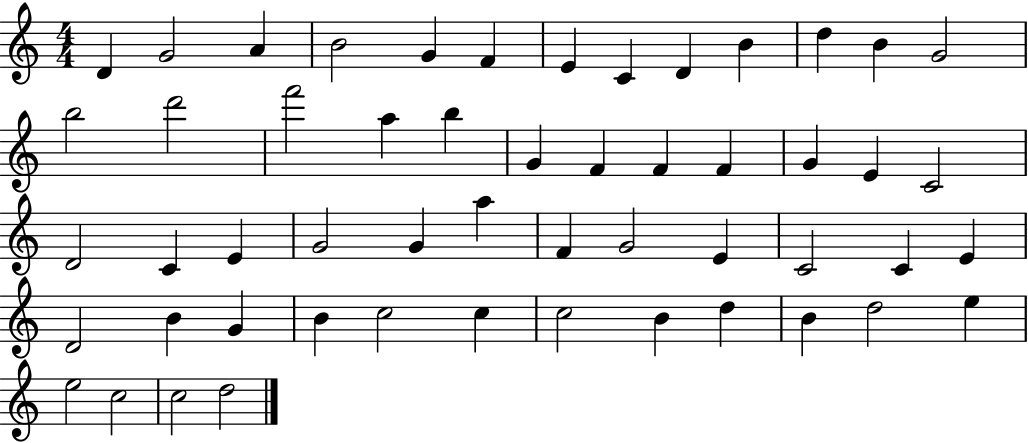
X:1
T:
M:4/4
L:1/8
K:C
D2 G4 A2 | B4 G2 F2 | E2 C2 D2 B2 | d2 B2 G4 |
b4 d'4 | f'4 a2 b2 | G2 F2 F2 F2 | G2 E2 C4 |
D4 C2 E2 | G4 G2 a2 | F2 G4 E2 | C4 C2 E2 |
D4 B2 G2 | B2 c4 c2 | c4 B2 d2 | B2 d4 e2 |
e4 c4 | c4 d4 |]